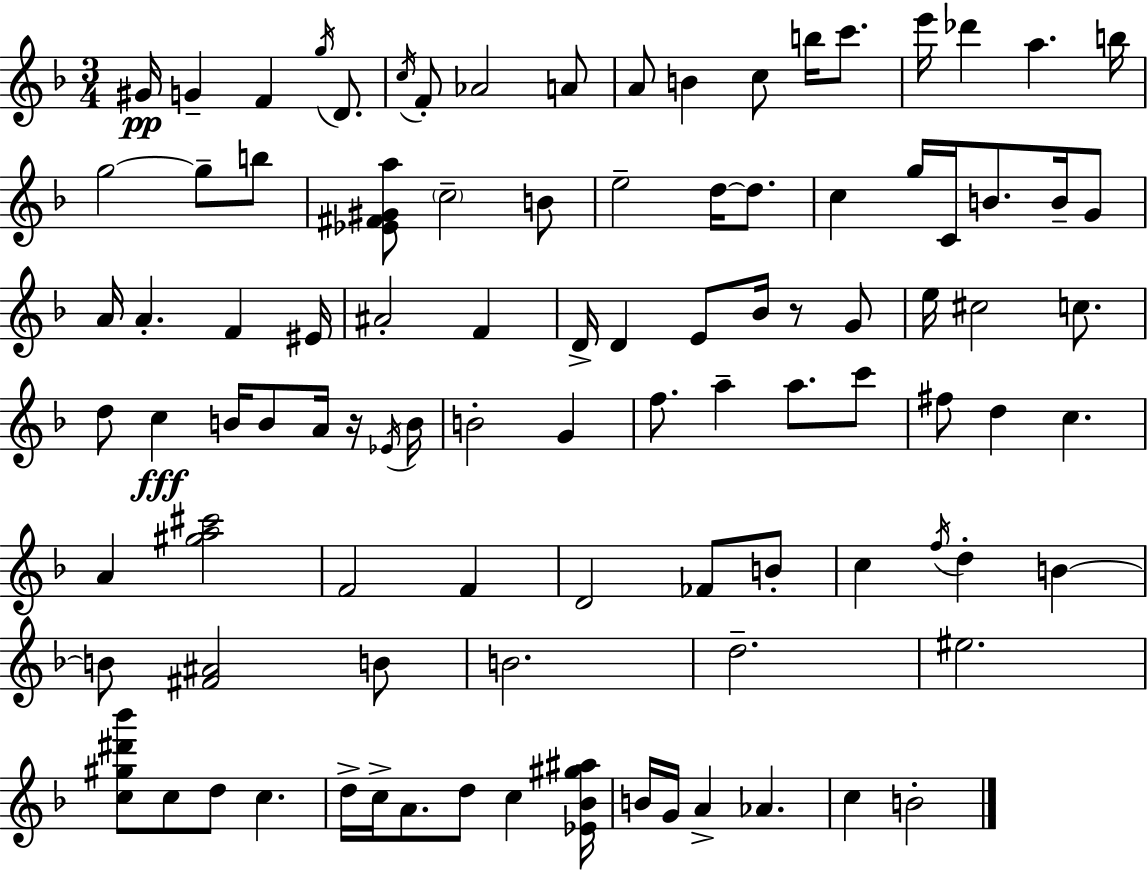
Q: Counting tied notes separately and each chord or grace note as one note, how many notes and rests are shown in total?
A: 98